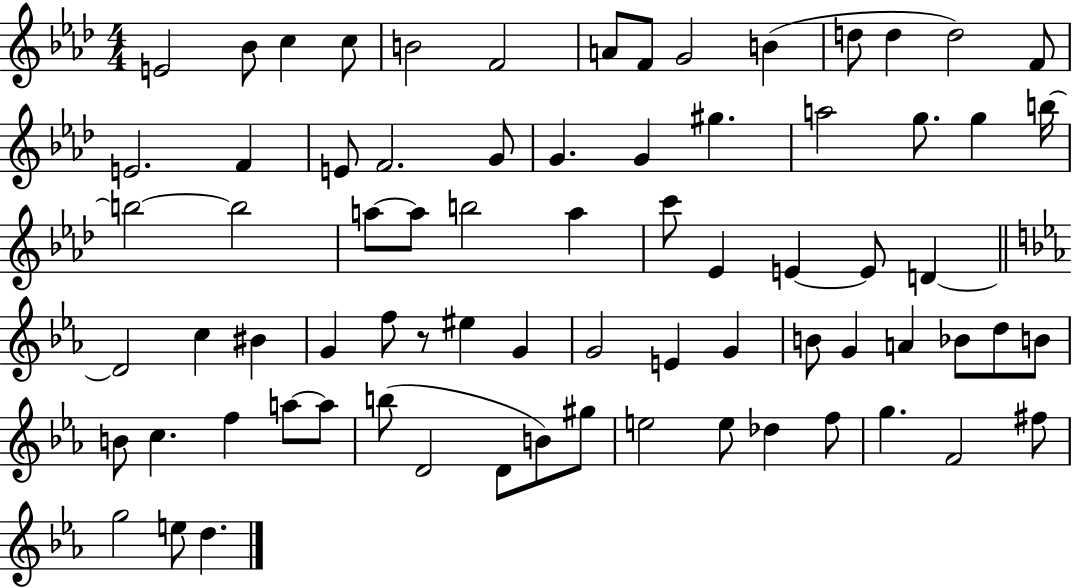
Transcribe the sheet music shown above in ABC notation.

X:1
T:
M:4/4
L:1/8
K:Ab
=E4 B c2 c | =B4 F4 | =A F G4 (=B2 | =d =d2 =d4) F |
=E6 F2 | =E F6 G | G3 G2 ^g3 | =a4 g3/2 g2 =b/2- |
=b4- =b4 | =a- =a =b4 =a2 | c' E2 =E2- =E =D2- ||
K:Cm
D4 c2 ^B2 | G2 f z ^e2 G2 | G4 =E2 G2 | =B G2 =A2 _B d =B |
=B c3 f2 =a- =a | (=b D4 D =B) ^g | =e4 =e _d2 f | g3 F4 ^f |
g4 =e d3 |]